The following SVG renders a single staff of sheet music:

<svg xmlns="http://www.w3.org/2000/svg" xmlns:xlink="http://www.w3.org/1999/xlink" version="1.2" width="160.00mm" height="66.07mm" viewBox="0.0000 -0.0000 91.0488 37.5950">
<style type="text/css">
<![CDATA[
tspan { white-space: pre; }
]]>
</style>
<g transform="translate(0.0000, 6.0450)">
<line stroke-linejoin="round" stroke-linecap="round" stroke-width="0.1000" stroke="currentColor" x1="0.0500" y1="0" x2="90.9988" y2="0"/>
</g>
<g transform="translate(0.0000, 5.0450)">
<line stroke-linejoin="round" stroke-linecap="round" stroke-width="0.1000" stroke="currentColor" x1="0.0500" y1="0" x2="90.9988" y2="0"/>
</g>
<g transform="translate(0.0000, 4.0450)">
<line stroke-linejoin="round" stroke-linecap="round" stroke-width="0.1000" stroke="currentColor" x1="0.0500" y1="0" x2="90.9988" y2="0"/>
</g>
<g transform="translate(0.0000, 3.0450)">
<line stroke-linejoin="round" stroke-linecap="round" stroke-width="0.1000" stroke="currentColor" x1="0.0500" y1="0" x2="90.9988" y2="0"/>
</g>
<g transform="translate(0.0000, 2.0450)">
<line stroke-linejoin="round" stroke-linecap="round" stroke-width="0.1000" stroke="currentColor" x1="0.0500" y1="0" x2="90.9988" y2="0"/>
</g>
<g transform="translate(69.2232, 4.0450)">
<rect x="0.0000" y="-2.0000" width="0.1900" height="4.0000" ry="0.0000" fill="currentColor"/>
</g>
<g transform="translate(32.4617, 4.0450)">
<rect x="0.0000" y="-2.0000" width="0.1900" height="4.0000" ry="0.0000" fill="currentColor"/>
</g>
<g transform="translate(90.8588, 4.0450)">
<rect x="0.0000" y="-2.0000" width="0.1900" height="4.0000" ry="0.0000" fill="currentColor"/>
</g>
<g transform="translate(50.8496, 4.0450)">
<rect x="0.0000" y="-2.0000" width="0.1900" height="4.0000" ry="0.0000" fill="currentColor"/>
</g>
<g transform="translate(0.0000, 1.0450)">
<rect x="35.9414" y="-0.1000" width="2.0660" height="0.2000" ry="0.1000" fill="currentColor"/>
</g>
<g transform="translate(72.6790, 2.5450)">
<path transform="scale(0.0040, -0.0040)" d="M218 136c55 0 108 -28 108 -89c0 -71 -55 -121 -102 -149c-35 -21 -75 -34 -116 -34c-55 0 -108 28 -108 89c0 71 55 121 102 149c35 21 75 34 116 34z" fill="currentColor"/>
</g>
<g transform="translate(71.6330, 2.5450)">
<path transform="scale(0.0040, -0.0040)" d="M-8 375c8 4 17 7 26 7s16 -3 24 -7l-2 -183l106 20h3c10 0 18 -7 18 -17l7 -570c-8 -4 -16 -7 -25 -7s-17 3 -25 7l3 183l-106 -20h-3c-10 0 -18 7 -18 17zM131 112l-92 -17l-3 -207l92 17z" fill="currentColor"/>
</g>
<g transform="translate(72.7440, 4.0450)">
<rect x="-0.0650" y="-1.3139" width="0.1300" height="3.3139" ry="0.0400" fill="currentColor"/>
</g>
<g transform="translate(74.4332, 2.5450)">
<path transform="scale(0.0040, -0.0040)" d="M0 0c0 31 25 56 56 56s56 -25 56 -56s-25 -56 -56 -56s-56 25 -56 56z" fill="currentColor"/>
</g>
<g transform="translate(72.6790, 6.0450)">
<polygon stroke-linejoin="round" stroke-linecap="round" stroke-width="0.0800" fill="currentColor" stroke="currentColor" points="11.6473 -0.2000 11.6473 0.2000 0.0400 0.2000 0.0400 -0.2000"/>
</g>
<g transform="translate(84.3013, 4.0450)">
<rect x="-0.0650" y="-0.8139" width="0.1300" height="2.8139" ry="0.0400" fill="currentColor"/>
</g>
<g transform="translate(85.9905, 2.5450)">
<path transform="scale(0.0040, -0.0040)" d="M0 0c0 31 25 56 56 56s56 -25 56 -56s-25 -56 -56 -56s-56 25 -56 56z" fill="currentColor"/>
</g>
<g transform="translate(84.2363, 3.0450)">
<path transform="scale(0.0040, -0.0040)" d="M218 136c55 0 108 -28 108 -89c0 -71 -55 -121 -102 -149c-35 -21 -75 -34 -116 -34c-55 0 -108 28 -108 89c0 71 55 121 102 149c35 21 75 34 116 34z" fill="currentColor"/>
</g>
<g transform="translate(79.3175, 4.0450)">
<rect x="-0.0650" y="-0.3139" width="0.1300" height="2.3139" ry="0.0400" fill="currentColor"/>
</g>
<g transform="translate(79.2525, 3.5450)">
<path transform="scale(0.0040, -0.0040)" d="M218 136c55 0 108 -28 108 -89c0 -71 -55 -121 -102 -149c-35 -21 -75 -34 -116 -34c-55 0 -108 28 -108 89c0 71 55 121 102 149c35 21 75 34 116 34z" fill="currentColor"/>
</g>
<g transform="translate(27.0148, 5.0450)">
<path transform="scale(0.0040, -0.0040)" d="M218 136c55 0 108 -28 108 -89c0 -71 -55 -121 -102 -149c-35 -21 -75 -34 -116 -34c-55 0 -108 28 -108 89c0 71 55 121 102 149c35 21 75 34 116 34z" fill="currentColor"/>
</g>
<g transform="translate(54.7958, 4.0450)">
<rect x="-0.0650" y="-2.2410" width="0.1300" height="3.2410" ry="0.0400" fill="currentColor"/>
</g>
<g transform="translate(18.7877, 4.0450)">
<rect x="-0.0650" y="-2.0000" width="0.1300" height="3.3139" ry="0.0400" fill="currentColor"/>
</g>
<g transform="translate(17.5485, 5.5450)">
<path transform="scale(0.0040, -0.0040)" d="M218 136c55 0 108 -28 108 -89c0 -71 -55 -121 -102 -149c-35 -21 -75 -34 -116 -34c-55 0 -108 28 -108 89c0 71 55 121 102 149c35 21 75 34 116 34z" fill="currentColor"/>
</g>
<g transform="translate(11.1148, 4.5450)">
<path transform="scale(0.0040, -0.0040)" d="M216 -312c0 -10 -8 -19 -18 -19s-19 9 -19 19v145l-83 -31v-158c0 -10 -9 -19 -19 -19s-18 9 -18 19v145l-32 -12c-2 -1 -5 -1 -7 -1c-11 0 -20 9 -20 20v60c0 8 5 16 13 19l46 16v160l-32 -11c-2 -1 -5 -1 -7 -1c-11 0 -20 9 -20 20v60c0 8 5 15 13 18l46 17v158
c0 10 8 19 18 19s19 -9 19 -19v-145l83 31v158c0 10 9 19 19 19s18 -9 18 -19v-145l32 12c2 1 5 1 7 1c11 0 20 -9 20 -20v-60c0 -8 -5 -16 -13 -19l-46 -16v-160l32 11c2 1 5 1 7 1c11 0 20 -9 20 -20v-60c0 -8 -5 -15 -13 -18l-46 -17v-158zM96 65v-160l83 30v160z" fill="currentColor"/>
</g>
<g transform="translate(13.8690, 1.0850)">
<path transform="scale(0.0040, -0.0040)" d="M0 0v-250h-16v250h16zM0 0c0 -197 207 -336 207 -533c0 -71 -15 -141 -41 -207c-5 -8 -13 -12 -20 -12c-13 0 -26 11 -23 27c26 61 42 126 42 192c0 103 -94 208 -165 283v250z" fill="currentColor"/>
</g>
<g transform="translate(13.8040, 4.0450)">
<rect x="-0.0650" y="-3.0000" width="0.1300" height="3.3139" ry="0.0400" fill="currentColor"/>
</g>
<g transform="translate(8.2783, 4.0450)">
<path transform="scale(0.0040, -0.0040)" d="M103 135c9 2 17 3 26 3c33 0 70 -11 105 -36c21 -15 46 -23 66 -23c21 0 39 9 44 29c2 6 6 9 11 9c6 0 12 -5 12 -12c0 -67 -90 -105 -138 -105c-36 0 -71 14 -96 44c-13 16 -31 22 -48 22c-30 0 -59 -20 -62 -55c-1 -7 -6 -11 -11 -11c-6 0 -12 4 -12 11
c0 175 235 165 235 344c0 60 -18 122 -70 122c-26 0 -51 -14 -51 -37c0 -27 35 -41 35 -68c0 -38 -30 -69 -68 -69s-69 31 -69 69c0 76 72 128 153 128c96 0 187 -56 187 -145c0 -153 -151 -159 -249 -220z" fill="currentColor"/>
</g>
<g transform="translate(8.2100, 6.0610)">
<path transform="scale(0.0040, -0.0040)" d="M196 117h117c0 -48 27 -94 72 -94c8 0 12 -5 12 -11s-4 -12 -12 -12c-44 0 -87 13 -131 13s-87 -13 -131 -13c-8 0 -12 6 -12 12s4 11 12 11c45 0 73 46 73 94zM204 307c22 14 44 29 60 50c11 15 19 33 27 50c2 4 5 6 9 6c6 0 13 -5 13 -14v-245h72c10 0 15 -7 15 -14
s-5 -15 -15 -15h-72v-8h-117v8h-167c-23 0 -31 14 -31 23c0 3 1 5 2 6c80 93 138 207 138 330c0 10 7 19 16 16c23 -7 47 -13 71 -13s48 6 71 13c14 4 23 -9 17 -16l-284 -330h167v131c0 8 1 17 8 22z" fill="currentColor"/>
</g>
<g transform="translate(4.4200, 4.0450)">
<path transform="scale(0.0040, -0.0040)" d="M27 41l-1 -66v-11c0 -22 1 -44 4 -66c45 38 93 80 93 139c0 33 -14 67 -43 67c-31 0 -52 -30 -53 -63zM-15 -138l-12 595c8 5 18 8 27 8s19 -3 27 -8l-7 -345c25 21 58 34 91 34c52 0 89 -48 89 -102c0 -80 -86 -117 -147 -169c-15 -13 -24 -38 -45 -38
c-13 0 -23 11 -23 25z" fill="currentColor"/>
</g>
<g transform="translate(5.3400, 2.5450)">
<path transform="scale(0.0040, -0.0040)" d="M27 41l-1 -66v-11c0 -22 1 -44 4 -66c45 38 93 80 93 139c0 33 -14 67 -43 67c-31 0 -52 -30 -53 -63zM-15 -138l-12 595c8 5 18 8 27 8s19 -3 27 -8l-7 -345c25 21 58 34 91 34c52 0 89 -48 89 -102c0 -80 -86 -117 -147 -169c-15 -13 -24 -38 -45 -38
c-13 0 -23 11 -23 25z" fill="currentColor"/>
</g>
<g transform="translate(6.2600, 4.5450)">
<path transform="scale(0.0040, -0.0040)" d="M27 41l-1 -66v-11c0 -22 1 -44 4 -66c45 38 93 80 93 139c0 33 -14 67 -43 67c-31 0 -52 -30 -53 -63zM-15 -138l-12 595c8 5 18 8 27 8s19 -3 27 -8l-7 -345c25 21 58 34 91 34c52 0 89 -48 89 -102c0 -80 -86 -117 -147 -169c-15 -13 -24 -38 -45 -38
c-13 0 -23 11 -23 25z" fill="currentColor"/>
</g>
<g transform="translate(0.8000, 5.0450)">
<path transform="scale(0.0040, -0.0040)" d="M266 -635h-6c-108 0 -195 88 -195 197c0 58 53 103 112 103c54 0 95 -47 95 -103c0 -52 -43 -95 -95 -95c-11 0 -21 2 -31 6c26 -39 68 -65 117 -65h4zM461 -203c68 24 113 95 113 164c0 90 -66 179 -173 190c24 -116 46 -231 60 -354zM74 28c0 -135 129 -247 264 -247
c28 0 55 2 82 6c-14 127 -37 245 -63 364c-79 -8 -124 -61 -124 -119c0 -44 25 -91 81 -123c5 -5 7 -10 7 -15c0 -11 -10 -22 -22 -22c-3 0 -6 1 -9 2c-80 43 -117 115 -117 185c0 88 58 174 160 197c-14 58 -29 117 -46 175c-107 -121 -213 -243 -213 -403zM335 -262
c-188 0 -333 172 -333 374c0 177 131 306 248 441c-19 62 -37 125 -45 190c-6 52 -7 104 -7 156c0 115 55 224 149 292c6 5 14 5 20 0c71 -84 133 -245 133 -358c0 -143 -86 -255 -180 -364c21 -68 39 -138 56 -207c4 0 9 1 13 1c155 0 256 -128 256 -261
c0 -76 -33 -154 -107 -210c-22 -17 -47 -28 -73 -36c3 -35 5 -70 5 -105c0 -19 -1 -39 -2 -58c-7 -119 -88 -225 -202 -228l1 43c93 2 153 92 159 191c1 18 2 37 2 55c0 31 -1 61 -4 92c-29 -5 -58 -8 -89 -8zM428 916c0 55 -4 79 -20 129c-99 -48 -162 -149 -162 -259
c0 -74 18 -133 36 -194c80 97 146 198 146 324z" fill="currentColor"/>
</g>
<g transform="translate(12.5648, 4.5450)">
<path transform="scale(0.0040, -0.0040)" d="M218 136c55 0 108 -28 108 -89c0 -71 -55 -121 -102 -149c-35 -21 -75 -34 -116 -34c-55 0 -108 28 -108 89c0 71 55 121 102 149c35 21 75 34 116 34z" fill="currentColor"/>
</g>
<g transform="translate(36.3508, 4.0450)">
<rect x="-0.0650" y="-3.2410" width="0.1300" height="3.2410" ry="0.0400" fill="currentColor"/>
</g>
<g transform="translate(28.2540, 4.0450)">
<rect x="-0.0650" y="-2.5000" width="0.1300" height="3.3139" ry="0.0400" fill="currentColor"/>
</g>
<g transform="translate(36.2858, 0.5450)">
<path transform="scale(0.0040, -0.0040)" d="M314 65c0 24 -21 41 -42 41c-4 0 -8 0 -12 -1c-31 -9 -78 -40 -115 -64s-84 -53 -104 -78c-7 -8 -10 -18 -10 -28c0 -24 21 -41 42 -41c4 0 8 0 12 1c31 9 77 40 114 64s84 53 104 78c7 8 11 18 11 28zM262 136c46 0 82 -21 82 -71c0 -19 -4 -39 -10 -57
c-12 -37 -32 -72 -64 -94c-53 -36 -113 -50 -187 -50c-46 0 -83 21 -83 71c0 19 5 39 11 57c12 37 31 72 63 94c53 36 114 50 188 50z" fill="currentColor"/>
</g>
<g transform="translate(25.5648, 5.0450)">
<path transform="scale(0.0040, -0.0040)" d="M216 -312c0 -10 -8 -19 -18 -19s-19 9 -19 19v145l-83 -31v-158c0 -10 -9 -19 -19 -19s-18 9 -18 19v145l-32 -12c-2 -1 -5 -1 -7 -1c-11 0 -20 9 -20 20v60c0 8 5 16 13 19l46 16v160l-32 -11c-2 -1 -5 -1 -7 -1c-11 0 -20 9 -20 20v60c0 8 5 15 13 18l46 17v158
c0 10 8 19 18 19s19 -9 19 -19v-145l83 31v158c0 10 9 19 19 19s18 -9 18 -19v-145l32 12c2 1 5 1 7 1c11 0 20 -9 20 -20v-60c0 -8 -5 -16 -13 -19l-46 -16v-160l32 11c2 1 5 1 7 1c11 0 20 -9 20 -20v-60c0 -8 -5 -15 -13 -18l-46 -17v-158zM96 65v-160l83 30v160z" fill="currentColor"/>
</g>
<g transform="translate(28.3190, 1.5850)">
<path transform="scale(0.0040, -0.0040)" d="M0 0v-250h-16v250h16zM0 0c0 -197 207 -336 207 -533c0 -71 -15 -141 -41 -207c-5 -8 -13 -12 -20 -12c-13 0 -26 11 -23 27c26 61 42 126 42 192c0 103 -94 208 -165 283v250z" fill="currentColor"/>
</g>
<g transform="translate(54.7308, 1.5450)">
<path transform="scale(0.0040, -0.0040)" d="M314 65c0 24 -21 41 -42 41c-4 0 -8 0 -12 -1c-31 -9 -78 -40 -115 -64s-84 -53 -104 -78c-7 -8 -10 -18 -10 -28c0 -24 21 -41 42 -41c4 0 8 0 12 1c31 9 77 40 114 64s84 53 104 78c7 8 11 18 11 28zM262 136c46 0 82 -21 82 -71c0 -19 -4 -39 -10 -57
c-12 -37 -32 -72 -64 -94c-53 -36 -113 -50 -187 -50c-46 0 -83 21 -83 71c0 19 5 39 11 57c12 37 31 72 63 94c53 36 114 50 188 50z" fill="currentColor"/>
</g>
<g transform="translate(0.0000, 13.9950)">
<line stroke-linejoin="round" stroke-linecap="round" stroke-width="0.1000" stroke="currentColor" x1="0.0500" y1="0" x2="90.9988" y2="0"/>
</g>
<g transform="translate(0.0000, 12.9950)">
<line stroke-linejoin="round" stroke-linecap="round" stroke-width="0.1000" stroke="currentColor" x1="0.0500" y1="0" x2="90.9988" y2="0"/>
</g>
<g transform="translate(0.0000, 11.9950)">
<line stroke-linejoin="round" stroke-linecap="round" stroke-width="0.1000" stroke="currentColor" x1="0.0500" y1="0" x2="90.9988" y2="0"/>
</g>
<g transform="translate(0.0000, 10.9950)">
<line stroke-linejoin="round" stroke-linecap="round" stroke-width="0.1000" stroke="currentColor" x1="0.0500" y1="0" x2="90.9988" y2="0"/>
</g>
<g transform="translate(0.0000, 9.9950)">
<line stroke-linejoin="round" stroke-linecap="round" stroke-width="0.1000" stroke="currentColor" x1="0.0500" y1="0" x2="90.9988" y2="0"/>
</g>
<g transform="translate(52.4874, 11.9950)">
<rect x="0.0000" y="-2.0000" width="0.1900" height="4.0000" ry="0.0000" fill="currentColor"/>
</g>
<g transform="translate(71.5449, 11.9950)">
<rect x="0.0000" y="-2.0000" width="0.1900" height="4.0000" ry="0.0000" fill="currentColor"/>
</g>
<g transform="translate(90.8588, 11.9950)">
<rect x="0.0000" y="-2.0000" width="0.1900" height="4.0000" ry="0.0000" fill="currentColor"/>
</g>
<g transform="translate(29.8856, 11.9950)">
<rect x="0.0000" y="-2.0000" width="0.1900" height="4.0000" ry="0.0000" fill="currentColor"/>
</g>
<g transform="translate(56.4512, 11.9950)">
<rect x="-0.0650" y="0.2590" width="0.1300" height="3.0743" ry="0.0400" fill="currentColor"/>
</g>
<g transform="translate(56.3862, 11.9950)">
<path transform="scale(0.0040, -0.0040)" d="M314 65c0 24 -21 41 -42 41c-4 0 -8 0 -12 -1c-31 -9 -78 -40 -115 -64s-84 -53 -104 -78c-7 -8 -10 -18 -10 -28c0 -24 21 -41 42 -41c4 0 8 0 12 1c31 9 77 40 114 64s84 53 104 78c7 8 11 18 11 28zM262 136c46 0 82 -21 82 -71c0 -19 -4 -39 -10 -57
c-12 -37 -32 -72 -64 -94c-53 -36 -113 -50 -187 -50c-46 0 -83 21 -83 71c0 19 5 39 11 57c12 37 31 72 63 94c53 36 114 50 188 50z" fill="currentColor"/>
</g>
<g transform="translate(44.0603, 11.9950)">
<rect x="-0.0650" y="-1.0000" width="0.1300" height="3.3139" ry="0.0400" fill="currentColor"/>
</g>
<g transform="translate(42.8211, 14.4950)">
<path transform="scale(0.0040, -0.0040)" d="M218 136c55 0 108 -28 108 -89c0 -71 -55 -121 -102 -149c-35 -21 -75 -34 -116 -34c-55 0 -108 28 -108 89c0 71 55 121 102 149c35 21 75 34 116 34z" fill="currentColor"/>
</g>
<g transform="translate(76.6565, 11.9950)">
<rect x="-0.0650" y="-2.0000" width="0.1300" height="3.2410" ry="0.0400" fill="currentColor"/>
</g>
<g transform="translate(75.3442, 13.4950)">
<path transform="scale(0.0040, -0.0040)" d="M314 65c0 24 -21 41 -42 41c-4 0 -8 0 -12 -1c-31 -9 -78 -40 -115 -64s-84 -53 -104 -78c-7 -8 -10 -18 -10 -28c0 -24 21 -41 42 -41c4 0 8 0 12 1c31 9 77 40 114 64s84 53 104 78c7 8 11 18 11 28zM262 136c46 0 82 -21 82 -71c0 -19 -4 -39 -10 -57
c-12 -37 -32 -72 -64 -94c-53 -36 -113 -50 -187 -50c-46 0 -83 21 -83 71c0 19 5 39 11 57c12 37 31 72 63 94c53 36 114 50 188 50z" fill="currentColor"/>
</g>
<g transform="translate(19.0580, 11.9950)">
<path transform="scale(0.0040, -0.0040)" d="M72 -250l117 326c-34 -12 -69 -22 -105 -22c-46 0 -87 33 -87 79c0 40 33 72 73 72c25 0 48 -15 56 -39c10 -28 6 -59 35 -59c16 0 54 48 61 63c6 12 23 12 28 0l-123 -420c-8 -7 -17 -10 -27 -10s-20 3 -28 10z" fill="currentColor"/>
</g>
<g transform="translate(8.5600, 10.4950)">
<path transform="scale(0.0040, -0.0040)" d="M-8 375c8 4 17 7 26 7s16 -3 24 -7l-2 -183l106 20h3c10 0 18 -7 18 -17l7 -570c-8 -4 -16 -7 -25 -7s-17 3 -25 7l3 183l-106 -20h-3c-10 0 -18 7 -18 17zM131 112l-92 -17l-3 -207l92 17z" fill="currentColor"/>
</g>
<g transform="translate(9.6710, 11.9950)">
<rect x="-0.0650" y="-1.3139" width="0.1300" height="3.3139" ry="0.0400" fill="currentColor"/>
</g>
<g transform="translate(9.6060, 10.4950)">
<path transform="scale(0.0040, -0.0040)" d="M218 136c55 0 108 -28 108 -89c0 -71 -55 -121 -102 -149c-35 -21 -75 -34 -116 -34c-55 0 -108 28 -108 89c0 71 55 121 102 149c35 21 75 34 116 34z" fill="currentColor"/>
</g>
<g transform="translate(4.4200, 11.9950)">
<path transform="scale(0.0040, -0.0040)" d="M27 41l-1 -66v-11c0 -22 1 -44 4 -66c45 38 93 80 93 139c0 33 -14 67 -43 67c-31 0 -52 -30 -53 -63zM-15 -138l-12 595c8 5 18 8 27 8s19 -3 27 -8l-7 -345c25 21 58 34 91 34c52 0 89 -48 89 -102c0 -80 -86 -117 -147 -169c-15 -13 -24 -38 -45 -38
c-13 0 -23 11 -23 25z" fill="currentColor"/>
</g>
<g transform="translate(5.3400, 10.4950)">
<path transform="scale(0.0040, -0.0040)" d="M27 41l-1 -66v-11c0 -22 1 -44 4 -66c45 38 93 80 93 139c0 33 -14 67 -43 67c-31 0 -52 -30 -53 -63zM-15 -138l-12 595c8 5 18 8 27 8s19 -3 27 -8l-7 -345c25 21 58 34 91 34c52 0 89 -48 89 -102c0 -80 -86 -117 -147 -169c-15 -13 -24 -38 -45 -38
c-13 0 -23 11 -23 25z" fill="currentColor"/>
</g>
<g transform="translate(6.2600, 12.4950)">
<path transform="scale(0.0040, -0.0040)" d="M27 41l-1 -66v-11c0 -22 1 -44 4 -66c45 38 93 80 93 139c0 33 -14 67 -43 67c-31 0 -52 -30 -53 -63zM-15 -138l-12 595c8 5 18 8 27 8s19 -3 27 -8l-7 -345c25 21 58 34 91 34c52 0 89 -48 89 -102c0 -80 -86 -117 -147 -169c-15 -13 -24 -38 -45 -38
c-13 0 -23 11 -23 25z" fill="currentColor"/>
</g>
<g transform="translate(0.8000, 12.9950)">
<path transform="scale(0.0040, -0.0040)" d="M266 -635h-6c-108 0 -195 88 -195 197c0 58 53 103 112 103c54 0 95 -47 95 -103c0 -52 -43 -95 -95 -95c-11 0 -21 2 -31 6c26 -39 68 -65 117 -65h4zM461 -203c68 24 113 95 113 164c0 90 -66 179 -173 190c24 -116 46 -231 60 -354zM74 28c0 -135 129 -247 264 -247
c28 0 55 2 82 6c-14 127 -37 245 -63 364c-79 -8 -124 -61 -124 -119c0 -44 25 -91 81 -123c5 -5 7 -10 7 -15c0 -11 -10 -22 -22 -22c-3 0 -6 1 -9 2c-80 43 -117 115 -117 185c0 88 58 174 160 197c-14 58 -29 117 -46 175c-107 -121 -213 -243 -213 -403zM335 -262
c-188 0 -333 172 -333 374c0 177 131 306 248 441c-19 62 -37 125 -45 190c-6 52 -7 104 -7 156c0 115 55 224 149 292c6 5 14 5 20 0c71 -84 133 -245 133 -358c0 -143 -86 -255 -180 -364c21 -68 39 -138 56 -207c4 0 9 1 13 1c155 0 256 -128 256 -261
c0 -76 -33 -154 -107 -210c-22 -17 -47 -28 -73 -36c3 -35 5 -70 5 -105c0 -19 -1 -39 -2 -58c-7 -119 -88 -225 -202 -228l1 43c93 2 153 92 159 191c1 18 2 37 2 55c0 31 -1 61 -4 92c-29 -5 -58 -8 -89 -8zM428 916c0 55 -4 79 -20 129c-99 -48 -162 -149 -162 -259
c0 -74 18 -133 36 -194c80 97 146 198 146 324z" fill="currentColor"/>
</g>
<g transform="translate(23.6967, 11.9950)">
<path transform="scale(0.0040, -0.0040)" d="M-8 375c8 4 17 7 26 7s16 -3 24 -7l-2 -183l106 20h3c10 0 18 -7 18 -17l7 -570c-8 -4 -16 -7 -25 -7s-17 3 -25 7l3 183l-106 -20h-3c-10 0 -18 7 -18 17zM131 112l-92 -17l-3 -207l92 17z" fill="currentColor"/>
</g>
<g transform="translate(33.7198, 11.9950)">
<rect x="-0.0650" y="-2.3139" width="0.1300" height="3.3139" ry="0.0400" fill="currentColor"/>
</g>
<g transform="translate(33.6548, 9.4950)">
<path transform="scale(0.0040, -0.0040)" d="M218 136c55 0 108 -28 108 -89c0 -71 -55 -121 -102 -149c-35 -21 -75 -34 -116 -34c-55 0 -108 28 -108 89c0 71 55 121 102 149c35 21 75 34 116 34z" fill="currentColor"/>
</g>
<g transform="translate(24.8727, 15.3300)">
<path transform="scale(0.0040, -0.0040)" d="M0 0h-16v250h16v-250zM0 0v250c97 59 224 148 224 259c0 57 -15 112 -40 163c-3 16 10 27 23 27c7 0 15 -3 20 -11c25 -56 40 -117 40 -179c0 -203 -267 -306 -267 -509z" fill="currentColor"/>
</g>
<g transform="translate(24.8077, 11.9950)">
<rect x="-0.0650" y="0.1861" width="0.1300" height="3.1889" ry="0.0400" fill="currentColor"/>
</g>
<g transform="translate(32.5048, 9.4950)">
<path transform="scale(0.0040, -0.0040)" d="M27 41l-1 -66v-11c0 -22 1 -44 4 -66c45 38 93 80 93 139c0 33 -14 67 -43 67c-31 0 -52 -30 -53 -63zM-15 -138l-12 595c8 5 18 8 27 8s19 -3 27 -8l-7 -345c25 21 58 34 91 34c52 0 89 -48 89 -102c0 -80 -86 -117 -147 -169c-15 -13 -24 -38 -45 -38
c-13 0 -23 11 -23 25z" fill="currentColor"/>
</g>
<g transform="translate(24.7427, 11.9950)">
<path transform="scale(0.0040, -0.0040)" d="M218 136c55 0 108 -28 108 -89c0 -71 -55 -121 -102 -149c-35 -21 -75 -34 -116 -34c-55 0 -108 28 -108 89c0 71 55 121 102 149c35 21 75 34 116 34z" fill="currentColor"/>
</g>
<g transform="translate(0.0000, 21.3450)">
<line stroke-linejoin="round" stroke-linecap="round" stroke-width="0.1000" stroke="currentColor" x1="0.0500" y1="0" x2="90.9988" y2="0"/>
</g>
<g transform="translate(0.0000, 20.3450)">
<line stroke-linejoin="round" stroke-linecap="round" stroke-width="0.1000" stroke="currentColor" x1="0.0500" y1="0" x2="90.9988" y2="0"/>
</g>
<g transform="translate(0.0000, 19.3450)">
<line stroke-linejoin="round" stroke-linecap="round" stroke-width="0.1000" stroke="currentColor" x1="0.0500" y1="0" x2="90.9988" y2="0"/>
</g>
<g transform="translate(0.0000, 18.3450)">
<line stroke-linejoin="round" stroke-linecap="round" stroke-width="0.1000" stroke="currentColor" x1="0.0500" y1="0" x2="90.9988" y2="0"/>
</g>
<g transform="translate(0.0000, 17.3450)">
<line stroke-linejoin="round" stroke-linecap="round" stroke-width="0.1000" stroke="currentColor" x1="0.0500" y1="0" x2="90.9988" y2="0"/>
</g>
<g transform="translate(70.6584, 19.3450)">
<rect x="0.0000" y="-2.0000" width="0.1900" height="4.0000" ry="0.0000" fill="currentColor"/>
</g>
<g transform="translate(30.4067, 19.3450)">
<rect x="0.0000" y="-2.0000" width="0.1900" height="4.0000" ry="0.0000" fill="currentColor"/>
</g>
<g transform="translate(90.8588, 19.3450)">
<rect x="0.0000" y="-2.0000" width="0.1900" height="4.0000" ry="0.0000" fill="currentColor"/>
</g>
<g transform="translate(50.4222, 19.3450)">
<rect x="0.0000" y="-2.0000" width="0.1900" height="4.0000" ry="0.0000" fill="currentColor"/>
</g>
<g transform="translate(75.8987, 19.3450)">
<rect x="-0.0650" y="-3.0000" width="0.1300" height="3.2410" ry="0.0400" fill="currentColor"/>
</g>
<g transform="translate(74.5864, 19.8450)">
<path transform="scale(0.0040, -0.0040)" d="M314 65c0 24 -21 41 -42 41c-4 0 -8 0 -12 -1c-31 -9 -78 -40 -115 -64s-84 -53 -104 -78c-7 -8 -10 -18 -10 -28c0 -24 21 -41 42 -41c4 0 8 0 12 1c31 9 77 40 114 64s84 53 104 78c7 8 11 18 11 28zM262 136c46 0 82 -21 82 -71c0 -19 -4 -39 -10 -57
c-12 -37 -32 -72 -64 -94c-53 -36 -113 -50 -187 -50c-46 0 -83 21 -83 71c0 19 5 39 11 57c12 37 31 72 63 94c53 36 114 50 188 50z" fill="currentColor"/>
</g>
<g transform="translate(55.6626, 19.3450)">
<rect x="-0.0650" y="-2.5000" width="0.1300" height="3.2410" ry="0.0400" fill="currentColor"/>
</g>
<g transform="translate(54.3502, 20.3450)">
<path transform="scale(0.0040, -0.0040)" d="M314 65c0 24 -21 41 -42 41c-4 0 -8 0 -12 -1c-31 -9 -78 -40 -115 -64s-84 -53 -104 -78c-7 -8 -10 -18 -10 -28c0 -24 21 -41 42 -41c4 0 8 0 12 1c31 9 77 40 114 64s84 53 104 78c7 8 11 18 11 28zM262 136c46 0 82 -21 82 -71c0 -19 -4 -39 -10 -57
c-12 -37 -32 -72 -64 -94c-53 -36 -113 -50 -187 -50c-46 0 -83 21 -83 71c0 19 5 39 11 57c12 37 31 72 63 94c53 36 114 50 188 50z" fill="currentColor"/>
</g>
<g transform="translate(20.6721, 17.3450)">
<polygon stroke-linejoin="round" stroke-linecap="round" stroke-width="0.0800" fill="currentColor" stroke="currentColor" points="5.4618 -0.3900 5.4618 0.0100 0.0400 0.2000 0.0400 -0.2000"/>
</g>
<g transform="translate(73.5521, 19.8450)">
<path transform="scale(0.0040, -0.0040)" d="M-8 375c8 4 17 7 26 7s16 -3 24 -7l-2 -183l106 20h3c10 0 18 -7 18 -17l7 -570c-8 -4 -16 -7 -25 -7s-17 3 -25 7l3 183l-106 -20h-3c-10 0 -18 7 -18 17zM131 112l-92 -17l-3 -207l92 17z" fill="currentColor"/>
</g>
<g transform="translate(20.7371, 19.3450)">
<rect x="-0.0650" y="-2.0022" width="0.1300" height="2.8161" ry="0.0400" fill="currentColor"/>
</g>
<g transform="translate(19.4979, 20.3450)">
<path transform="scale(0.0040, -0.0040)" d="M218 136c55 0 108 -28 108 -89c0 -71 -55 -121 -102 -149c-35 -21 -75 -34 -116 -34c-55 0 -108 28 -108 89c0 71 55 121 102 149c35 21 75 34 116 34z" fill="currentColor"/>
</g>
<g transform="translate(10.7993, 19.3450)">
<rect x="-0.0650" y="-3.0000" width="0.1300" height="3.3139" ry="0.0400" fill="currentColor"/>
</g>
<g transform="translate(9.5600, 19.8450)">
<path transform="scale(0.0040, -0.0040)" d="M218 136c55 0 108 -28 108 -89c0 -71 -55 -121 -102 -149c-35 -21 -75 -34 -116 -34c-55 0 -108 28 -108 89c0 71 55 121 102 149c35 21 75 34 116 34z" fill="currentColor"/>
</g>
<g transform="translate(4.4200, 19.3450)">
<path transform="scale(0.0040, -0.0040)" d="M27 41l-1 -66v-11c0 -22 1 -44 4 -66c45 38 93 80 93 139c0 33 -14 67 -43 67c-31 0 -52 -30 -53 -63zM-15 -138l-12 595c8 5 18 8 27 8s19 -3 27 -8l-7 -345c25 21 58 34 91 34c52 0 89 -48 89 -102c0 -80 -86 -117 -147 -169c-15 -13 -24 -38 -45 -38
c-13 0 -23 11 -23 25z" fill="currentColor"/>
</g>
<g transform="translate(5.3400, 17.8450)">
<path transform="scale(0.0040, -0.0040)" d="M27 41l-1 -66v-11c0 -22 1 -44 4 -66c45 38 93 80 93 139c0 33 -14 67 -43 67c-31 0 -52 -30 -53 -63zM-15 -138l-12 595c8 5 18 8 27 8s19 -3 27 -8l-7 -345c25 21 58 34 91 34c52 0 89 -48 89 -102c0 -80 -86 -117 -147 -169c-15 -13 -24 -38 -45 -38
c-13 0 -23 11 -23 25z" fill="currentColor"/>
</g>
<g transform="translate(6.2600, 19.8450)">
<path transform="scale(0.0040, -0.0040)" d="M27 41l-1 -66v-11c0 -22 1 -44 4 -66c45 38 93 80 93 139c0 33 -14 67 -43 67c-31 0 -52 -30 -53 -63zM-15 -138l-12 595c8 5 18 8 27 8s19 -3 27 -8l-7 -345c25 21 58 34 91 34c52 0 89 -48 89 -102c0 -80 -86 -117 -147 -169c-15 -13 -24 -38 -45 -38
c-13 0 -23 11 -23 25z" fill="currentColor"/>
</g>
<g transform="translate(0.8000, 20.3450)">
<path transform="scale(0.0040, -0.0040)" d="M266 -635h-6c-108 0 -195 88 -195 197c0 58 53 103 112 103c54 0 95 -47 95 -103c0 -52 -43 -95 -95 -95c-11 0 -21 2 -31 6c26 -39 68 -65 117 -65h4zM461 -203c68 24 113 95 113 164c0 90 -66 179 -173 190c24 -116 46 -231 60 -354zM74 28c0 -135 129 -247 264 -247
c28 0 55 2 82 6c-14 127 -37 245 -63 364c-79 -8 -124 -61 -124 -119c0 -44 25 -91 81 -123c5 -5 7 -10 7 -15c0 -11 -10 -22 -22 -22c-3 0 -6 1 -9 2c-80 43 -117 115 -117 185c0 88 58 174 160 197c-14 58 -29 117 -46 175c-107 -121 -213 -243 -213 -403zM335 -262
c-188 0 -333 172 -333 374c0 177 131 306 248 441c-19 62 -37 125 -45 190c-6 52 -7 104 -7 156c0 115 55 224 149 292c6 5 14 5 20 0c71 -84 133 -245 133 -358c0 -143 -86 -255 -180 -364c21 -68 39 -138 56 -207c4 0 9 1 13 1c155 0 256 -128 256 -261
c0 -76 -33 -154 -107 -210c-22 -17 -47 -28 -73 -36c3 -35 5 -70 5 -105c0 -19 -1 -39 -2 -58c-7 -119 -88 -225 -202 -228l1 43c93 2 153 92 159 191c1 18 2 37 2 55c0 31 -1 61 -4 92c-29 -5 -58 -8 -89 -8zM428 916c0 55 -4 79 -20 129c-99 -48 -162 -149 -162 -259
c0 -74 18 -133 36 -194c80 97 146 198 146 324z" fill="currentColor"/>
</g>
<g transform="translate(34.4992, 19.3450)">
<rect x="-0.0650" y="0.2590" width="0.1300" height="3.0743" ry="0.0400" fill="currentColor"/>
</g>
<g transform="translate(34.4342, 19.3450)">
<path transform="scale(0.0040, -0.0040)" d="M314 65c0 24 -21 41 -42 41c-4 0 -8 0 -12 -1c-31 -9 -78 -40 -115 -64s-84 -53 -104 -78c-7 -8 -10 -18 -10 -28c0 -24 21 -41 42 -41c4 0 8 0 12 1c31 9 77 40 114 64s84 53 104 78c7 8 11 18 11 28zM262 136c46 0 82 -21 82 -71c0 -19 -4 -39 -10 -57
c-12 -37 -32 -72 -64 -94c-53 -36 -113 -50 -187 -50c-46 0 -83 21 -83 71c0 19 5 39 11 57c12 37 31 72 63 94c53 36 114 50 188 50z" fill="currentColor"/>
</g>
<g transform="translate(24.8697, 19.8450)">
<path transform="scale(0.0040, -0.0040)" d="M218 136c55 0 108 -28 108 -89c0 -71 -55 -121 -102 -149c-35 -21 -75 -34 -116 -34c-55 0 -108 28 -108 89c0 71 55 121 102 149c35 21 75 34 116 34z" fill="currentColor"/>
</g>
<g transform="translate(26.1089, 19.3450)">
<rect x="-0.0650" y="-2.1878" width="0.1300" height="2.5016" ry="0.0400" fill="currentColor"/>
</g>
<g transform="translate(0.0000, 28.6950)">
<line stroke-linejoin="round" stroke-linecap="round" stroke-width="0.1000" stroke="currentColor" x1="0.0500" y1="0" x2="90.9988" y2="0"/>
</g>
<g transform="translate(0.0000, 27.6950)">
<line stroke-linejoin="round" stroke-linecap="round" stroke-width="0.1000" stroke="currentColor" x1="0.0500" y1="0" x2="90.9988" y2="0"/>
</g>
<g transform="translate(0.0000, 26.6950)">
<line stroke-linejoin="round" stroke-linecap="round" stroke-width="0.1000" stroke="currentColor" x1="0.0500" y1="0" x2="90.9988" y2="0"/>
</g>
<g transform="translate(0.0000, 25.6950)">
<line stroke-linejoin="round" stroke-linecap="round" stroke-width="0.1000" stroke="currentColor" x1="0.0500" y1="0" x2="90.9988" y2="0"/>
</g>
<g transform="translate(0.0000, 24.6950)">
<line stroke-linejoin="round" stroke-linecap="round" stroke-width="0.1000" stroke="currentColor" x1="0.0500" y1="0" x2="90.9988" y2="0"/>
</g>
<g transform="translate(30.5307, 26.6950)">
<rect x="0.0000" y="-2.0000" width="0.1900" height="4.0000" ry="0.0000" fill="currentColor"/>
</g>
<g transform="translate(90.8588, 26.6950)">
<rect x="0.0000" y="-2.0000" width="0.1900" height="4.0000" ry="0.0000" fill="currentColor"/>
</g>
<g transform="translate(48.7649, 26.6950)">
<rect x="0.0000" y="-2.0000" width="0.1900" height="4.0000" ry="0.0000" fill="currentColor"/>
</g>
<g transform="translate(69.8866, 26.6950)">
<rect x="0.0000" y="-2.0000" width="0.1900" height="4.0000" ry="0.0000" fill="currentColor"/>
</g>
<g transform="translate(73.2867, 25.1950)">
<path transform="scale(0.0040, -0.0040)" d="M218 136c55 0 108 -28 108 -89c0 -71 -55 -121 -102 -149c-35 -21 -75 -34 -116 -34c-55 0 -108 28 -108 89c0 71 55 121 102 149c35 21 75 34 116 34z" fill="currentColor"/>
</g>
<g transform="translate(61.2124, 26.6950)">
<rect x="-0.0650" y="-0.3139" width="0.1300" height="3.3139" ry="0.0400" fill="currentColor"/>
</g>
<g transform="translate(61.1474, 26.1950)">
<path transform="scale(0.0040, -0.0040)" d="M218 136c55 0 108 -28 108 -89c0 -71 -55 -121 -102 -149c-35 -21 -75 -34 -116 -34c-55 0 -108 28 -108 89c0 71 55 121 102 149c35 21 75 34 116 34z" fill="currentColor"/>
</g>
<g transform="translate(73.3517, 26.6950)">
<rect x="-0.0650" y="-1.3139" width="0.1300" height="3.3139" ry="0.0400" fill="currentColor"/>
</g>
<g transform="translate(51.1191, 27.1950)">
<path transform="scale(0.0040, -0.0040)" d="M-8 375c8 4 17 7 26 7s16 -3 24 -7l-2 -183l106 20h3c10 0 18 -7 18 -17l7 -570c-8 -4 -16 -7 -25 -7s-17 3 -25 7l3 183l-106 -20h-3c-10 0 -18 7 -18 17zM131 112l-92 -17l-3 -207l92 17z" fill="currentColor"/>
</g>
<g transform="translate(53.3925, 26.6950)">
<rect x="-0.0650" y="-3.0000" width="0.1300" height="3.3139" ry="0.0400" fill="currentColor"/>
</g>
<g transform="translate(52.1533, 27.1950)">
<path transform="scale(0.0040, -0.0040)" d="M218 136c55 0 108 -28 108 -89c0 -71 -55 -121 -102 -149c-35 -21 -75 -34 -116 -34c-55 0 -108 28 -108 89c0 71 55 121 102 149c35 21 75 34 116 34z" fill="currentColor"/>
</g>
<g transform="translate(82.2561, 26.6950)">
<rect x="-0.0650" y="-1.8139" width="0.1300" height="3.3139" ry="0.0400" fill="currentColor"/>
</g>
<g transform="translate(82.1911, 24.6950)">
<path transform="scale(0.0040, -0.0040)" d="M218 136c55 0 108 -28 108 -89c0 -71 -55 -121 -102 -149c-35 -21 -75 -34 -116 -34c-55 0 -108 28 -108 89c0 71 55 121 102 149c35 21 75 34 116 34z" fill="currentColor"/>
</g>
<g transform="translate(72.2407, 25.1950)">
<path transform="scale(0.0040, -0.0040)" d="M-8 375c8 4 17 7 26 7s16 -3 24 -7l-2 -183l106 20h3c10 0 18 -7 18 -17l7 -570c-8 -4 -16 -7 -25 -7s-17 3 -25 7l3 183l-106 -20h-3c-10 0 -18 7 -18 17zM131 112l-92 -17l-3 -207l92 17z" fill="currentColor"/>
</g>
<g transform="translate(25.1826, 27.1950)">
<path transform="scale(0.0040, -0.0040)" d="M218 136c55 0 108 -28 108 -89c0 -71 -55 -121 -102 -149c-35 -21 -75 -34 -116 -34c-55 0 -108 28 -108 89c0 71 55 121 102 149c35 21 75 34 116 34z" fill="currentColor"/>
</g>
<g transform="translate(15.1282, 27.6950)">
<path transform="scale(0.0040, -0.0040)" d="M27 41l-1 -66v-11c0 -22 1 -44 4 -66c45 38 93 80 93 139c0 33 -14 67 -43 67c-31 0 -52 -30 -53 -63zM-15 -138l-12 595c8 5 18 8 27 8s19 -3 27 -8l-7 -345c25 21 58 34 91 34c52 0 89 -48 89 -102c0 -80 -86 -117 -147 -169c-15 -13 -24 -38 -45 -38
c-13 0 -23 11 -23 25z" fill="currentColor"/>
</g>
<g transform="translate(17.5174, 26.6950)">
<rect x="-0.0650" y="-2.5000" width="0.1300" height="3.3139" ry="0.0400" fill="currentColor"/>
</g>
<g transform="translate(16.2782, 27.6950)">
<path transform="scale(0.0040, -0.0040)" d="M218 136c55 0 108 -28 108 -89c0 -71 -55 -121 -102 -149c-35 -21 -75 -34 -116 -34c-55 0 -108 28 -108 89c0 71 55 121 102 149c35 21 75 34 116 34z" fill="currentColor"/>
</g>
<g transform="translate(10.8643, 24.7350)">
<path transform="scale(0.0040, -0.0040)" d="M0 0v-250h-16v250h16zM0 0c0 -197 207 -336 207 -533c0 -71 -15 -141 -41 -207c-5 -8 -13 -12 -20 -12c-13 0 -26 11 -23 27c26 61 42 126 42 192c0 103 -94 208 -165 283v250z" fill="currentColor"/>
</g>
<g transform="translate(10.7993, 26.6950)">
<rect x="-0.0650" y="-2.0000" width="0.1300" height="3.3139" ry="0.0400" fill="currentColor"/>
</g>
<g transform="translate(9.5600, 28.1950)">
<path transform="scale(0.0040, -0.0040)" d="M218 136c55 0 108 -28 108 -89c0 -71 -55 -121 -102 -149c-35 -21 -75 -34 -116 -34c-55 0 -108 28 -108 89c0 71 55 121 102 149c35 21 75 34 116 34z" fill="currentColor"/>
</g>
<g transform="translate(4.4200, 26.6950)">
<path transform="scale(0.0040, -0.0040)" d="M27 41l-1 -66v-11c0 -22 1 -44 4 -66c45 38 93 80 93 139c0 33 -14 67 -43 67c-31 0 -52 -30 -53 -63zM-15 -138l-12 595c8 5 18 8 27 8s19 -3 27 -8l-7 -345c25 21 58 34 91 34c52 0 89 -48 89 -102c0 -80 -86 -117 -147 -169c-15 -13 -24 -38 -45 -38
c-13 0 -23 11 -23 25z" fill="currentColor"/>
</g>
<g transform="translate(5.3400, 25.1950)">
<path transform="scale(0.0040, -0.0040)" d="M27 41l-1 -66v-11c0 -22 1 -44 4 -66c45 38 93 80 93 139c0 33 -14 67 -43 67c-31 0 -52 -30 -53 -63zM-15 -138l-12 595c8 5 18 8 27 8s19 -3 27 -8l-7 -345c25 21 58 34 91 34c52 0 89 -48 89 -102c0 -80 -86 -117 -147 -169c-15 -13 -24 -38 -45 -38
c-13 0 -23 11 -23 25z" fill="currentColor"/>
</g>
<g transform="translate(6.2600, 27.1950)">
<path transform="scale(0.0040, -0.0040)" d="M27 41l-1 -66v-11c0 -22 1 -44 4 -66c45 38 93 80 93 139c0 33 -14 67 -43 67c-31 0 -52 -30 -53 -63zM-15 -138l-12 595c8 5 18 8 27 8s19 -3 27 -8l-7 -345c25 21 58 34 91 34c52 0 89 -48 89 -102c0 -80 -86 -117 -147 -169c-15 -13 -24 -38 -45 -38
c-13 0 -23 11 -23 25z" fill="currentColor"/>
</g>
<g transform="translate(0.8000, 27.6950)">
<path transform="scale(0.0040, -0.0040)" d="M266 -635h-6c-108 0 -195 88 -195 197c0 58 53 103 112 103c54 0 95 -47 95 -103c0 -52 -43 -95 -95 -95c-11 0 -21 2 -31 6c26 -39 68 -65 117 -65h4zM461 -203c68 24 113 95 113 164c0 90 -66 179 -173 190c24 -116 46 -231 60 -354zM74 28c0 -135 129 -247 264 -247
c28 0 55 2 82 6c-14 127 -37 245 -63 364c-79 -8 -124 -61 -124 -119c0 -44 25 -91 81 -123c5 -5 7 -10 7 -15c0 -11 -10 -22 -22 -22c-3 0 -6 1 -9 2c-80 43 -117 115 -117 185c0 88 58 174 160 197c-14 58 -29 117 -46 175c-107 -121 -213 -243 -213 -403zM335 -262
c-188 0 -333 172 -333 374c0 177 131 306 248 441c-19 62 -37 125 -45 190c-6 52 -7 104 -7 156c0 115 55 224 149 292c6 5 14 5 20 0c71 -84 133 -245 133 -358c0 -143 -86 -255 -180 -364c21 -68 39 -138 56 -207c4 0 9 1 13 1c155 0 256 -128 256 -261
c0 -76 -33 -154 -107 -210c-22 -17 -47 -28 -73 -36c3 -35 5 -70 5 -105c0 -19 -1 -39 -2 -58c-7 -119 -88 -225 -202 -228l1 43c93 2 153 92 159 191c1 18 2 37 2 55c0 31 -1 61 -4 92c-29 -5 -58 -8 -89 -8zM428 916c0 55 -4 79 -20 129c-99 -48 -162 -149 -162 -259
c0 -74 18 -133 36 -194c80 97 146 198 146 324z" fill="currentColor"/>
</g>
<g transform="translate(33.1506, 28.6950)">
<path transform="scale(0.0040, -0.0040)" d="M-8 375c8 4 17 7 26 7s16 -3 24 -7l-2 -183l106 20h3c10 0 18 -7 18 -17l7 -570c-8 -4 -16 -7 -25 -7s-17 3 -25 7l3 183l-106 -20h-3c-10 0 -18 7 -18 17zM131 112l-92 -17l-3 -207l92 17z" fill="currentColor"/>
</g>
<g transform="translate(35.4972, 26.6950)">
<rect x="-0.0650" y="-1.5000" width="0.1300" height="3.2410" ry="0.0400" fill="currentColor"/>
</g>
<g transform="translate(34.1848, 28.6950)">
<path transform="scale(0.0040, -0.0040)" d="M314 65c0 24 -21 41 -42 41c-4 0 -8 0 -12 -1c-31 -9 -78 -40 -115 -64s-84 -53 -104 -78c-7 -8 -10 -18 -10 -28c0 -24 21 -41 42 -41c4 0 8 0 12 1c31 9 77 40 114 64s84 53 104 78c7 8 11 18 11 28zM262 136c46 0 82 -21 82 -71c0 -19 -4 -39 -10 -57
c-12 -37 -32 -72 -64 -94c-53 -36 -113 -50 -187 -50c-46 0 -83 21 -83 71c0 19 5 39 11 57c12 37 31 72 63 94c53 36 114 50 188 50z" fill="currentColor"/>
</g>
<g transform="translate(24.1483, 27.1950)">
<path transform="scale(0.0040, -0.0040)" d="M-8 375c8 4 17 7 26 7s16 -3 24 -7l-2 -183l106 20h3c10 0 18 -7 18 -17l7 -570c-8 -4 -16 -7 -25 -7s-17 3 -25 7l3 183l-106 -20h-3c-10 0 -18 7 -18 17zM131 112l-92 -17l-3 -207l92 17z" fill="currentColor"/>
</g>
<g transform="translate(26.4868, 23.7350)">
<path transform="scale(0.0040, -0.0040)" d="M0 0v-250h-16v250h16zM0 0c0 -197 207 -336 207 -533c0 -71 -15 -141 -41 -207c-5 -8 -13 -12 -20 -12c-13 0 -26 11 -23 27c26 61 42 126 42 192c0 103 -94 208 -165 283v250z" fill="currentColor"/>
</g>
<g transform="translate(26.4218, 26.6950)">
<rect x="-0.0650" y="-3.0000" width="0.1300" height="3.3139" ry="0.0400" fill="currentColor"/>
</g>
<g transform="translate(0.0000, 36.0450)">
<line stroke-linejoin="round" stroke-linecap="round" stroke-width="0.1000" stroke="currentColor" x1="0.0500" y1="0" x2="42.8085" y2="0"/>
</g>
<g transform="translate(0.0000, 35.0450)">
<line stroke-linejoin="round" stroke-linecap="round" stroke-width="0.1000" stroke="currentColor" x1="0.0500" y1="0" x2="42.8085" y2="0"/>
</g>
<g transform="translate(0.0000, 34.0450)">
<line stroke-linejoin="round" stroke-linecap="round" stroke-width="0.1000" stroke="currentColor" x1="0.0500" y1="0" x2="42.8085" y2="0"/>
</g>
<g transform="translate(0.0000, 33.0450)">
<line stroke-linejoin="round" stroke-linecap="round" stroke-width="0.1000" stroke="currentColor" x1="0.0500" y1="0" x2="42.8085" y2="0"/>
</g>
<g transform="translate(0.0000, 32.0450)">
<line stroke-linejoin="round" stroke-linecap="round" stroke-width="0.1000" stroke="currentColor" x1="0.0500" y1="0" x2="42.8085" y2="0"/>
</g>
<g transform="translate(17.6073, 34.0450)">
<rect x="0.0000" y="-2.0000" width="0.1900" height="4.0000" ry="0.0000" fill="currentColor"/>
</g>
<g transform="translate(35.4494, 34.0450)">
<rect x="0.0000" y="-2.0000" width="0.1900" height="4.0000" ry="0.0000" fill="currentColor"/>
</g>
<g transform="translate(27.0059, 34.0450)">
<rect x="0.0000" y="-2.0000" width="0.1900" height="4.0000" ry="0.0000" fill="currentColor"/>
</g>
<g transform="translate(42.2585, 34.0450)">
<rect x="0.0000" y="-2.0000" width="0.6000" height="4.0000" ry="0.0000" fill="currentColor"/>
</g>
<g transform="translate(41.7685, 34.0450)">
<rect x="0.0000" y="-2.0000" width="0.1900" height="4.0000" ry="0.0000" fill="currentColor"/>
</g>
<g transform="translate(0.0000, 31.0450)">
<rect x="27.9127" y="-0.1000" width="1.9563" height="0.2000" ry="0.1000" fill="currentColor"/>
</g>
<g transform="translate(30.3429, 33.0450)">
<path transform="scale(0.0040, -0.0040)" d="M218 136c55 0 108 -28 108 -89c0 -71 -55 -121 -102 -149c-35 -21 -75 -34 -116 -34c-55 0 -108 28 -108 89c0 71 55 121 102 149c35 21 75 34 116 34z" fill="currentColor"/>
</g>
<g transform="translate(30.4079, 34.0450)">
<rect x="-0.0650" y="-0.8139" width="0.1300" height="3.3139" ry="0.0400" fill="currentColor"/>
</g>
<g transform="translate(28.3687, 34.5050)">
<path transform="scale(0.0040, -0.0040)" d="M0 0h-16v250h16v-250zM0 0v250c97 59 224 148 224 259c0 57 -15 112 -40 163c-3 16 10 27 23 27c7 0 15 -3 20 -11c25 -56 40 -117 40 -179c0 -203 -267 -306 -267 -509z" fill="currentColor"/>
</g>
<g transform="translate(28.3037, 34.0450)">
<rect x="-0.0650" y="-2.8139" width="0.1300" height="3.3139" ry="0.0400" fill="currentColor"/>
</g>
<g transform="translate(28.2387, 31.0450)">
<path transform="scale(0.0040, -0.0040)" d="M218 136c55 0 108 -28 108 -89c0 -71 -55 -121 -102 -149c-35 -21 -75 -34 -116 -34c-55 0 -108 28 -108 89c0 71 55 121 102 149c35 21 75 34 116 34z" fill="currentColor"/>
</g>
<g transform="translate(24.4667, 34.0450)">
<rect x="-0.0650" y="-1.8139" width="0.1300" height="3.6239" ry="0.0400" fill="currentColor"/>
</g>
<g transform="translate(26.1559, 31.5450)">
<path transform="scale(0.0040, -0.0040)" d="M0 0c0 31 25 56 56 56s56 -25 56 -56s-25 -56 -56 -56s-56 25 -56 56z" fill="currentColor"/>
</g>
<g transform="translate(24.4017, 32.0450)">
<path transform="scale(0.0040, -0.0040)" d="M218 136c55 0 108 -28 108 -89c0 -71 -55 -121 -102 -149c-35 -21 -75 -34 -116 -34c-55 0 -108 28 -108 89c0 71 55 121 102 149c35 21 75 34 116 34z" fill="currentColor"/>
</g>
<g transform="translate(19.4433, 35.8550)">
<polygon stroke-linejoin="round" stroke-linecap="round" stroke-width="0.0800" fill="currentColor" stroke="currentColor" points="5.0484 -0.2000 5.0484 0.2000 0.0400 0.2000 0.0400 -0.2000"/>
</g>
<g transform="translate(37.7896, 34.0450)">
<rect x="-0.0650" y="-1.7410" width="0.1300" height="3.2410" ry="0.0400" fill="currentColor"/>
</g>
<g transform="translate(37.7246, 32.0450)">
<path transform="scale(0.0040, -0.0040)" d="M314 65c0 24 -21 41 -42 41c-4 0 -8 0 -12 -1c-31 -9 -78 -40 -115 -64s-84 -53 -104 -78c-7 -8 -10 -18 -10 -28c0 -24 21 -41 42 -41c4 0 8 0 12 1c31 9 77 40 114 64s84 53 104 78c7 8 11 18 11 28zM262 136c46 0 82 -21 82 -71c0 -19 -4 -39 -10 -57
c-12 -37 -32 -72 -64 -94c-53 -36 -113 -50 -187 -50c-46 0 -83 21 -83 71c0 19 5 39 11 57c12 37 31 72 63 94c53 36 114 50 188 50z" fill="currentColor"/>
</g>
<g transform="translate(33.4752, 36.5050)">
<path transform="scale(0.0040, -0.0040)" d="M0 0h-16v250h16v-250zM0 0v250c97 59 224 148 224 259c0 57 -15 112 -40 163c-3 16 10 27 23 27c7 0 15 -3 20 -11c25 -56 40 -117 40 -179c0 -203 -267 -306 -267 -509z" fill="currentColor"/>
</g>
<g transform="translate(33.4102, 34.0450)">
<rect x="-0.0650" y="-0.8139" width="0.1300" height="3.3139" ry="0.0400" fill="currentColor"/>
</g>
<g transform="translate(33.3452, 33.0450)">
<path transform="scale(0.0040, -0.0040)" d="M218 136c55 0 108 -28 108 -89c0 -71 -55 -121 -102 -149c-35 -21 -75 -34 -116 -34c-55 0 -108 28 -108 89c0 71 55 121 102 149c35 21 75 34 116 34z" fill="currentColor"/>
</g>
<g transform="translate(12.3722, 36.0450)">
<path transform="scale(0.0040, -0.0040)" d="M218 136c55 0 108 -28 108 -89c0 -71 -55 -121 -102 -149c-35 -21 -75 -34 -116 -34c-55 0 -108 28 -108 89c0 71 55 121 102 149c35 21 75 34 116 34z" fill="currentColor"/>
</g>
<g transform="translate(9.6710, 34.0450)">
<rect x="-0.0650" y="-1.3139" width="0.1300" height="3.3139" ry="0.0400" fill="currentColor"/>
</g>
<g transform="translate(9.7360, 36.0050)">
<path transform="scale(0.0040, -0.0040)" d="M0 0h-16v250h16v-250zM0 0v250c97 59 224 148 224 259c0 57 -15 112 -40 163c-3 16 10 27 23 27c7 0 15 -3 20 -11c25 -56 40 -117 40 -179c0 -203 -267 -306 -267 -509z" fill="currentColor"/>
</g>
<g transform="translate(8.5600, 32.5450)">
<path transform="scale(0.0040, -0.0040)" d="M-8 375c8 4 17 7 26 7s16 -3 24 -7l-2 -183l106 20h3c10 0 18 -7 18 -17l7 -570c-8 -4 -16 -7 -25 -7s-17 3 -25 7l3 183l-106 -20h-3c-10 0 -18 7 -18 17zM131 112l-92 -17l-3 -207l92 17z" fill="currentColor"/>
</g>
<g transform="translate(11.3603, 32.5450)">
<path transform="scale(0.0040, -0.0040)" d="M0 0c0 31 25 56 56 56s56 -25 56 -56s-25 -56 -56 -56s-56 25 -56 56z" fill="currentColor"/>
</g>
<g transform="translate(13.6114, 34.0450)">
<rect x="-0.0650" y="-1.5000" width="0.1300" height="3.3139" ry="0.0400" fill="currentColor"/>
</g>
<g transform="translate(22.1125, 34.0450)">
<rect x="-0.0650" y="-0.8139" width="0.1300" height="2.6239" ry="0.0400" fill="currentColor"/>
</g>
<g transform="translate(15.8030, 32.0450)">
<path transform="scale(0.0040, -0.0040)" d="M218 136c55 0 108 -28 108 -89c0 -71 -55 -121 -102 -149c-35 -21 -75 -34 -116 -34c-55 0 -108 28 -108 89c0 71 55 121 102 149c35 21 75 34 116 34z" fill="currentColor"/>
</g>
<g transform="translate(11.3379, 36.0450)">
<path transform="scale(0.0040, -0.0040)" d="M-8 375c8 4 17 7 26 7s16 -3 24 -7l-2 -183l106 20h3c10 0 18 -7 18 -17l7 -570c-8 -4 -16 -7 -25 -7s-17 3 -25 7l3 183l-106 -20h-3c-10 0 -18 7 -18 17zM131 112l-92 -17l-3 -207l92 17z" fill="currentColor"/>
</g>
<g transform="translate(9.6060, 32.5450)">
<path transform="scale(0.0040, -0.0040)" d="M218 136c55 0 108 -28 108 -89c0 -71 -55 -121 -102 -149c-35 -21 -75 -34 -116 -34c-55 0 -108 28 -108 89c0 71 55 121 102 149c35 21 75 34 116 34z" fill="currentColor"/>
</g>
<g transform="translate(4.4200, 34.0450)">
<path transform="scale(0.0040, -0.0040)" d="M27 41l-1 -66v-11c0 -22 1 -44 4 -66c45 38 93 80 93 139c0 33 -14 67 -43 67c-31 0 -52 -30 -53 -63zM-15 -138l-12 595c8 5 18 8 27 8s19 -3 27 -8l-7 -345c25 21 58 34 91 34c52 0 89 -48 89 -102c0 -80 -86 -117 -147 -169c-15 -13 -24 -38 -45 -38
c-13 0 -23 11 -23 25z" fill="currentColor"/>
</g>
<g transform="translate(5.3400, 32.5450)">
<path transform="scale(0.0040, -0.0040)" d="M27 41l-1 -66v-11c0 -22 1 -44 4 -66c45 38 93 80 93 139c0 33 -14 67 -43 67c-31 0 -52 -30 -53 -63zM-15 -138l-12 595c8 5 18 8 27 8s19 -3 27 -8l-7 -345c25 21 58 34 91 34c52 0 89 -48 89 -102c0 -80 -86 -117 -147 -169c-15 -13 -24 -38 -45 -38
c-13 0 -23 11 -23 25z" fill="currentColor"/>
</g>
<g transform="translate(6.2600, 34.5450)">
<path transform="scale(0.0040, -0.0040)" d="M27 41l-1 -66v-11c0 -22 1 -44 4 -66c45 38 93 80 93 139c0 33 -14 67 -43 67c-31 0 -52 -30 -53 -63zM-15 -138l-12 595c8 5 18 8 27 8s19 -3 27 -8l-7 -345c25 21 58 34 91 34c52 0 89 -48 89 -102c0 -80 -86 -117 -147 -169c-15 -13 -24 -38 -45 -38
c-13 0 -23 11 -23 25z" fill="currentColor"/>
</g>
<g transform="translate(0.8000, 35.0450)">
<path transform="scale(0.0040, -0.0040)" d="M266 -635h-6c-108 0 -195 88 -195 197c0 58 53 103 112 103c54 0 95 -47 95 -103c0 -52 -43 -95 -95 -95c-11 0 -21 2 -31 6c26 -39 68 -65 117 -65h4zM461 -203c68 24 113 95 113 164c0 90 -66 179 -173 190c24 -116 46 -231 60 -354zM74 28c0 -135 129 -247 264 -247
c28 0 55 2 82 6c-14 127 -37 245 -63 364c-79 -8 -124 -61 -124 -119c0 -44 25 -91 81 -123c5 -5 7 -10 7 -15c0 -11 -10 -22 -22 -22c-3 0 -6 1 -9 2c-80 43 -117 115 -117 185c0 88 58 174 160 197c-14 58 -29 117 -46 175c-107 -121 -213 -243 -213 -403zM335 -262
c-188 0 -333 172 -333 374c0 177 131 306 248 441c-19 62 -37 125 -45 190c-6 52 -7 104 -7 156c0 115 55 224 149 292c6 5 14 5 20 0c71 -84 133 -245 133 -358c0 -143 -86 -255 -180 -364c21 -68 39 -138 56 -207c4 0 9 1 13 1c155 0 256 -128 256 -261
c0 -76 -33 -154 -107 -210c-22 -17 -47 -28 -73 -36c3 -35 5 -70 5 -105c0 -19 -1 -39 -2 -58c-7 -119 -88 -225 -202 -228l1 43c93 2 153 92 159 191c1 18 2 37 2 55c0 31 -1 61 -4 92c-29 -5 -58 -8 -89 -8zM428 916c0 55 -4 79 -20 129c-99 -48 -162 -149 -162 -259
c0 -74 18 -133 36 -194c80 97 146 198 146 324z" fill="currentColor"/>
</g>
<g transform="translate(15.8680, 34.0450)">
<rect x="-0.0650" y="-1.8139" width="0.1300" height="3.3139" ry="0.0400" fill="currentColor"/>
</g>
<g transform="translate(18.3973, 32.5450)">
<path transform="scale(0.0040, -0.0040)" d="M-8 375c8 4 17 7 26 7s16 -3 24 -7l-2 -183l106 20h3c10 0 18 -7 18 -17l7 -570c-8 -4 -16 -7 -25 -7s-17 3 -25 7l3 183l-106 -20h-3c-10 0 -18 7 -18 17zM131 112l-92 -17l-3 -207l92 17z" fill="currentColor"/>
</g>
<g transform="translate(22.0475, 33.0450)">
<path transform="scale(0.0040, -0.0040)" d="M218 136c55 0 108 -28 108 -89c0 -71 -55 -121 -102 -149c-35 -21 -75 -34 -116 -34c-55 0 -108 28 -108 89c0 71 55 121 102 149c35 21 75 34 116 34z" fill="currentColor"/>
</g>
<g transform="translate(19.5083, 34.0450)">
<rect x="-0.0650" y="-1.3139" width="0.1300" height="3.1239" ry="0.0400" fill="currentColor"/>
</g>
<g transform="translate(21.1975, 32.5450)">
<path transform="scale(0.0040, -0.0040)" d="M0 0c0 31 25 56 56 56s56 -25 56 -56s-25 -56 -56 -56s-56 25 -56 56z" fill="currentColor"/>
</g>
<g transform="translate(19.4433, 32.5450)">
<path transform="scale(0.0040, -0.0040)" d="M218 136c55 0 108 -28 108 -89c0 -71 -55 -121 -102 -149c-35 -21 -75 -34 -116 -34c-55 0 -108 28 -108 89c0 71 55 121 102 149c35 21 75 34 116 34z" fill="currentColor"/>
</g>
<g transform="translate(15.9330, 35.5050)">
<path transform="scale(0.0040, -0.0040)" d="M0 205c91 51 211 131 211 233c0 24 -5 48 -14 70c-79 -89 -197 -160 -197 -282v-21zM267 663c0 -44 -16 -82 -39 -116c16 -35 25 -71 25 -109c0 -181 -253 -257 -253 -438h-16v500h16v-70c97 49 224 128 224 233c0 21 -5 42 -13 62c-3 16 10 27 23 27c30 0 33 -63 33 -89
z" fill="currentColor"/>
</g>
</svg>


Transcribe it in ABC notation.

X:1
T:
M:2/4
L:1/8
K:Eb
^A F2 ^G | b4 | g4 | =e3/2 c d3/2 |
=e2 z =B | _g2 D2 | B4 | F4 |
A2 G A | B4 | G4 | =A4 |
F _G2 =A | =E4 | =A2 c2 | =e2 f2 |
=e3/2 =E2 f/2 | =e3/2 d f3/2 | a d2 d | f4 |]